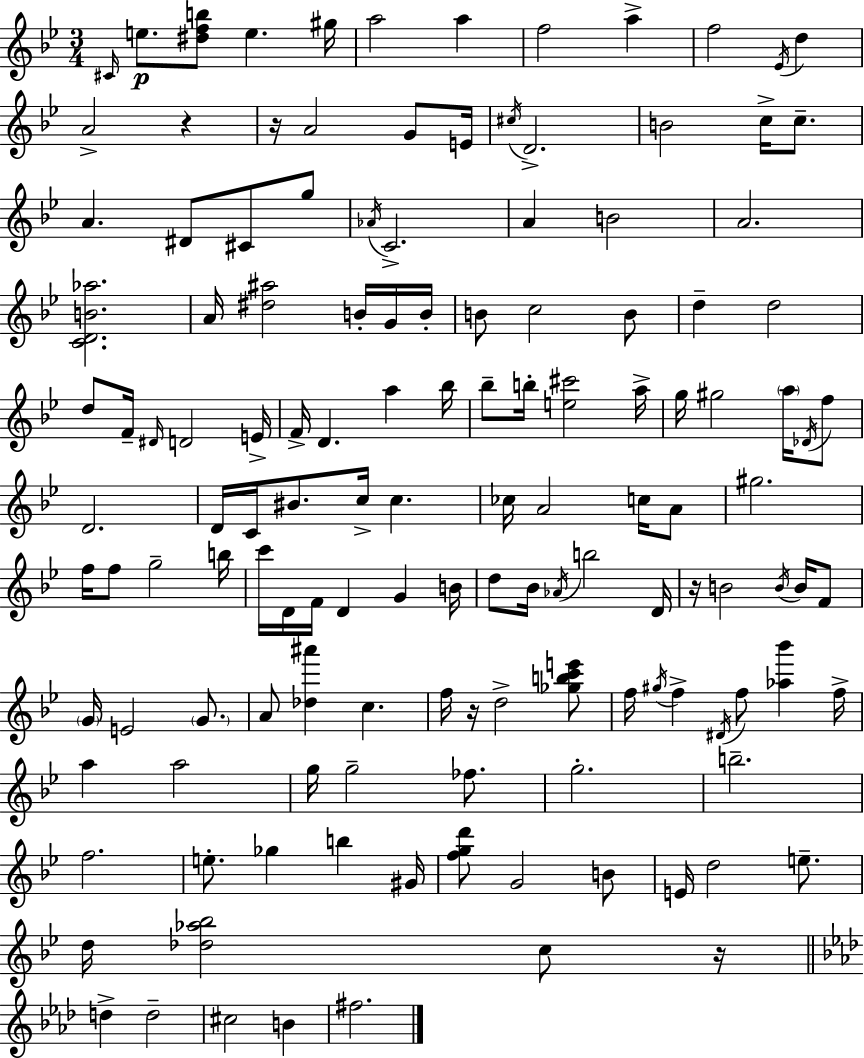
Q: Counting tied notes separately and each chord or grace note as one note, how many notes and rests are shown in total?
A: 136